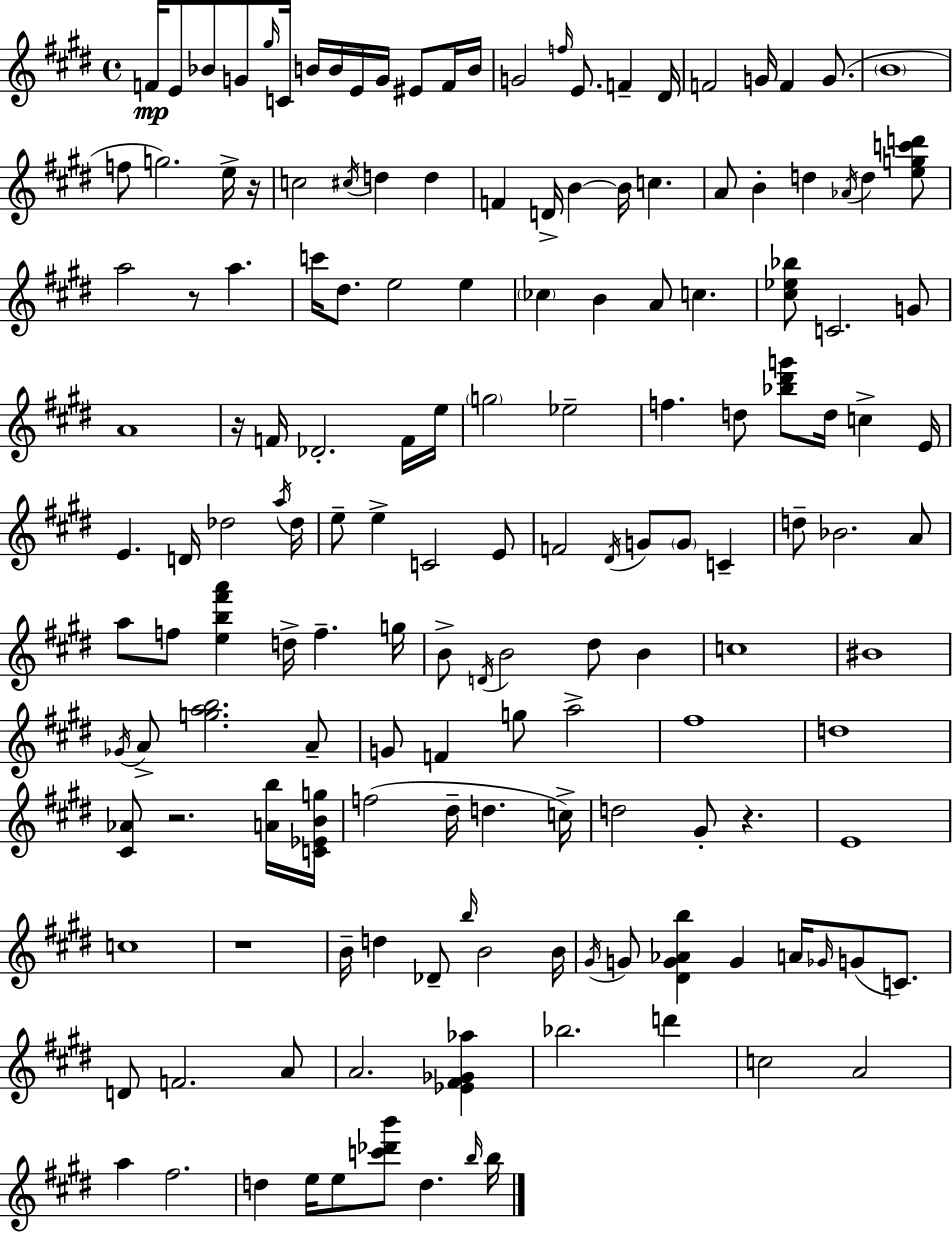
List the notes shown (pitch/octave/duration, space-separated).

F4/s E4/e Bb4/e G4/e {G#5/s} C4/s B4/s B4/s E4/s G4/s E#4/e F4/s B4/s G4/h {F5/s} E4/e. F4/q D#4/s F4/h G4/s F4/q G4/e. B4/w F5/e G5/h. E5/s R/s C5/h {C#5/s} D5/q D5/q F4/q D4/s B4/q B4/s C5/q. A4/e B4/q D5/q {Ab4/s} D5/q [E5,G5,C6,D6]/e A5/h R/e A5/q. C6/s D#5/e. E5/h E5/q Cb5/q B4/q A4/e C5/q. [C#5,Eb5,Bb5]/e C4/h. G4/e A4/w R/s F4/s Db4/h. F4/s E5/s G5/h Eb5/h F5/q. D5/e [Bb5,D#6,G6]/e D5/s C5/q E4/s E4/q. D4/s Db5/h {A5/s} Db5/s E5/e E5/q C4/h E4/e F4/h {D#4/s} G4/e G4/e C4/q D5/e Bb4/h. A4/e A5/e F5/e [E5,B5,F#6,A6]/q D5/s F5/q. G5/s B4/e {D4/s} B4/h D#5/e B4/q C5/w B#4/w {Gb4/s} A4/e [G5,A5,B5]/h. A4/e G4/e F4/q G5/e A5/h F#5/w D5/w [C#4,Ab4]/e R/h. [A4,B5]/s [C4,Eb4,B4,G5]/s F5/h D#5/s D5/q. C5/s D5/h G#4/e R/q. E4/w C5/w R/w B4/s D5/q Db4/e {B5/s} B4/h B4/s {G#4/s} G4/e [D#4,G4,Ab4,B5]/q G4/q A4/s {Gb4/s} G4/e C4/e. D4/e F4/h. A4/e A4/h. [Eb4,F#4,Gb4,Ab5]/q Bb5/h. D6/q C5/h A4/h A5/q F#5/h. D5/q E5/s E5/e [C6,Db6,B6]/e D5/q. {B5/s} B5/s